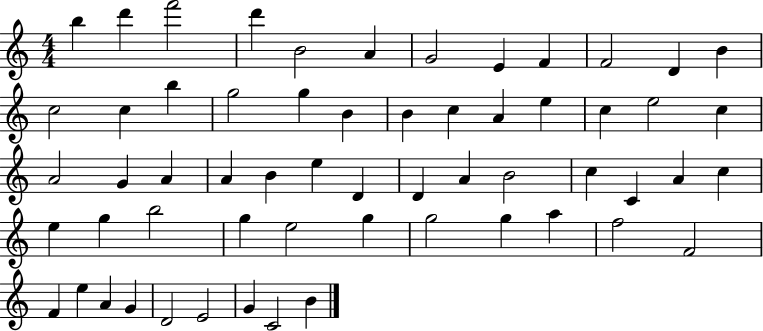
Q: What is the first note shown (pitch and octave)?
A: B5